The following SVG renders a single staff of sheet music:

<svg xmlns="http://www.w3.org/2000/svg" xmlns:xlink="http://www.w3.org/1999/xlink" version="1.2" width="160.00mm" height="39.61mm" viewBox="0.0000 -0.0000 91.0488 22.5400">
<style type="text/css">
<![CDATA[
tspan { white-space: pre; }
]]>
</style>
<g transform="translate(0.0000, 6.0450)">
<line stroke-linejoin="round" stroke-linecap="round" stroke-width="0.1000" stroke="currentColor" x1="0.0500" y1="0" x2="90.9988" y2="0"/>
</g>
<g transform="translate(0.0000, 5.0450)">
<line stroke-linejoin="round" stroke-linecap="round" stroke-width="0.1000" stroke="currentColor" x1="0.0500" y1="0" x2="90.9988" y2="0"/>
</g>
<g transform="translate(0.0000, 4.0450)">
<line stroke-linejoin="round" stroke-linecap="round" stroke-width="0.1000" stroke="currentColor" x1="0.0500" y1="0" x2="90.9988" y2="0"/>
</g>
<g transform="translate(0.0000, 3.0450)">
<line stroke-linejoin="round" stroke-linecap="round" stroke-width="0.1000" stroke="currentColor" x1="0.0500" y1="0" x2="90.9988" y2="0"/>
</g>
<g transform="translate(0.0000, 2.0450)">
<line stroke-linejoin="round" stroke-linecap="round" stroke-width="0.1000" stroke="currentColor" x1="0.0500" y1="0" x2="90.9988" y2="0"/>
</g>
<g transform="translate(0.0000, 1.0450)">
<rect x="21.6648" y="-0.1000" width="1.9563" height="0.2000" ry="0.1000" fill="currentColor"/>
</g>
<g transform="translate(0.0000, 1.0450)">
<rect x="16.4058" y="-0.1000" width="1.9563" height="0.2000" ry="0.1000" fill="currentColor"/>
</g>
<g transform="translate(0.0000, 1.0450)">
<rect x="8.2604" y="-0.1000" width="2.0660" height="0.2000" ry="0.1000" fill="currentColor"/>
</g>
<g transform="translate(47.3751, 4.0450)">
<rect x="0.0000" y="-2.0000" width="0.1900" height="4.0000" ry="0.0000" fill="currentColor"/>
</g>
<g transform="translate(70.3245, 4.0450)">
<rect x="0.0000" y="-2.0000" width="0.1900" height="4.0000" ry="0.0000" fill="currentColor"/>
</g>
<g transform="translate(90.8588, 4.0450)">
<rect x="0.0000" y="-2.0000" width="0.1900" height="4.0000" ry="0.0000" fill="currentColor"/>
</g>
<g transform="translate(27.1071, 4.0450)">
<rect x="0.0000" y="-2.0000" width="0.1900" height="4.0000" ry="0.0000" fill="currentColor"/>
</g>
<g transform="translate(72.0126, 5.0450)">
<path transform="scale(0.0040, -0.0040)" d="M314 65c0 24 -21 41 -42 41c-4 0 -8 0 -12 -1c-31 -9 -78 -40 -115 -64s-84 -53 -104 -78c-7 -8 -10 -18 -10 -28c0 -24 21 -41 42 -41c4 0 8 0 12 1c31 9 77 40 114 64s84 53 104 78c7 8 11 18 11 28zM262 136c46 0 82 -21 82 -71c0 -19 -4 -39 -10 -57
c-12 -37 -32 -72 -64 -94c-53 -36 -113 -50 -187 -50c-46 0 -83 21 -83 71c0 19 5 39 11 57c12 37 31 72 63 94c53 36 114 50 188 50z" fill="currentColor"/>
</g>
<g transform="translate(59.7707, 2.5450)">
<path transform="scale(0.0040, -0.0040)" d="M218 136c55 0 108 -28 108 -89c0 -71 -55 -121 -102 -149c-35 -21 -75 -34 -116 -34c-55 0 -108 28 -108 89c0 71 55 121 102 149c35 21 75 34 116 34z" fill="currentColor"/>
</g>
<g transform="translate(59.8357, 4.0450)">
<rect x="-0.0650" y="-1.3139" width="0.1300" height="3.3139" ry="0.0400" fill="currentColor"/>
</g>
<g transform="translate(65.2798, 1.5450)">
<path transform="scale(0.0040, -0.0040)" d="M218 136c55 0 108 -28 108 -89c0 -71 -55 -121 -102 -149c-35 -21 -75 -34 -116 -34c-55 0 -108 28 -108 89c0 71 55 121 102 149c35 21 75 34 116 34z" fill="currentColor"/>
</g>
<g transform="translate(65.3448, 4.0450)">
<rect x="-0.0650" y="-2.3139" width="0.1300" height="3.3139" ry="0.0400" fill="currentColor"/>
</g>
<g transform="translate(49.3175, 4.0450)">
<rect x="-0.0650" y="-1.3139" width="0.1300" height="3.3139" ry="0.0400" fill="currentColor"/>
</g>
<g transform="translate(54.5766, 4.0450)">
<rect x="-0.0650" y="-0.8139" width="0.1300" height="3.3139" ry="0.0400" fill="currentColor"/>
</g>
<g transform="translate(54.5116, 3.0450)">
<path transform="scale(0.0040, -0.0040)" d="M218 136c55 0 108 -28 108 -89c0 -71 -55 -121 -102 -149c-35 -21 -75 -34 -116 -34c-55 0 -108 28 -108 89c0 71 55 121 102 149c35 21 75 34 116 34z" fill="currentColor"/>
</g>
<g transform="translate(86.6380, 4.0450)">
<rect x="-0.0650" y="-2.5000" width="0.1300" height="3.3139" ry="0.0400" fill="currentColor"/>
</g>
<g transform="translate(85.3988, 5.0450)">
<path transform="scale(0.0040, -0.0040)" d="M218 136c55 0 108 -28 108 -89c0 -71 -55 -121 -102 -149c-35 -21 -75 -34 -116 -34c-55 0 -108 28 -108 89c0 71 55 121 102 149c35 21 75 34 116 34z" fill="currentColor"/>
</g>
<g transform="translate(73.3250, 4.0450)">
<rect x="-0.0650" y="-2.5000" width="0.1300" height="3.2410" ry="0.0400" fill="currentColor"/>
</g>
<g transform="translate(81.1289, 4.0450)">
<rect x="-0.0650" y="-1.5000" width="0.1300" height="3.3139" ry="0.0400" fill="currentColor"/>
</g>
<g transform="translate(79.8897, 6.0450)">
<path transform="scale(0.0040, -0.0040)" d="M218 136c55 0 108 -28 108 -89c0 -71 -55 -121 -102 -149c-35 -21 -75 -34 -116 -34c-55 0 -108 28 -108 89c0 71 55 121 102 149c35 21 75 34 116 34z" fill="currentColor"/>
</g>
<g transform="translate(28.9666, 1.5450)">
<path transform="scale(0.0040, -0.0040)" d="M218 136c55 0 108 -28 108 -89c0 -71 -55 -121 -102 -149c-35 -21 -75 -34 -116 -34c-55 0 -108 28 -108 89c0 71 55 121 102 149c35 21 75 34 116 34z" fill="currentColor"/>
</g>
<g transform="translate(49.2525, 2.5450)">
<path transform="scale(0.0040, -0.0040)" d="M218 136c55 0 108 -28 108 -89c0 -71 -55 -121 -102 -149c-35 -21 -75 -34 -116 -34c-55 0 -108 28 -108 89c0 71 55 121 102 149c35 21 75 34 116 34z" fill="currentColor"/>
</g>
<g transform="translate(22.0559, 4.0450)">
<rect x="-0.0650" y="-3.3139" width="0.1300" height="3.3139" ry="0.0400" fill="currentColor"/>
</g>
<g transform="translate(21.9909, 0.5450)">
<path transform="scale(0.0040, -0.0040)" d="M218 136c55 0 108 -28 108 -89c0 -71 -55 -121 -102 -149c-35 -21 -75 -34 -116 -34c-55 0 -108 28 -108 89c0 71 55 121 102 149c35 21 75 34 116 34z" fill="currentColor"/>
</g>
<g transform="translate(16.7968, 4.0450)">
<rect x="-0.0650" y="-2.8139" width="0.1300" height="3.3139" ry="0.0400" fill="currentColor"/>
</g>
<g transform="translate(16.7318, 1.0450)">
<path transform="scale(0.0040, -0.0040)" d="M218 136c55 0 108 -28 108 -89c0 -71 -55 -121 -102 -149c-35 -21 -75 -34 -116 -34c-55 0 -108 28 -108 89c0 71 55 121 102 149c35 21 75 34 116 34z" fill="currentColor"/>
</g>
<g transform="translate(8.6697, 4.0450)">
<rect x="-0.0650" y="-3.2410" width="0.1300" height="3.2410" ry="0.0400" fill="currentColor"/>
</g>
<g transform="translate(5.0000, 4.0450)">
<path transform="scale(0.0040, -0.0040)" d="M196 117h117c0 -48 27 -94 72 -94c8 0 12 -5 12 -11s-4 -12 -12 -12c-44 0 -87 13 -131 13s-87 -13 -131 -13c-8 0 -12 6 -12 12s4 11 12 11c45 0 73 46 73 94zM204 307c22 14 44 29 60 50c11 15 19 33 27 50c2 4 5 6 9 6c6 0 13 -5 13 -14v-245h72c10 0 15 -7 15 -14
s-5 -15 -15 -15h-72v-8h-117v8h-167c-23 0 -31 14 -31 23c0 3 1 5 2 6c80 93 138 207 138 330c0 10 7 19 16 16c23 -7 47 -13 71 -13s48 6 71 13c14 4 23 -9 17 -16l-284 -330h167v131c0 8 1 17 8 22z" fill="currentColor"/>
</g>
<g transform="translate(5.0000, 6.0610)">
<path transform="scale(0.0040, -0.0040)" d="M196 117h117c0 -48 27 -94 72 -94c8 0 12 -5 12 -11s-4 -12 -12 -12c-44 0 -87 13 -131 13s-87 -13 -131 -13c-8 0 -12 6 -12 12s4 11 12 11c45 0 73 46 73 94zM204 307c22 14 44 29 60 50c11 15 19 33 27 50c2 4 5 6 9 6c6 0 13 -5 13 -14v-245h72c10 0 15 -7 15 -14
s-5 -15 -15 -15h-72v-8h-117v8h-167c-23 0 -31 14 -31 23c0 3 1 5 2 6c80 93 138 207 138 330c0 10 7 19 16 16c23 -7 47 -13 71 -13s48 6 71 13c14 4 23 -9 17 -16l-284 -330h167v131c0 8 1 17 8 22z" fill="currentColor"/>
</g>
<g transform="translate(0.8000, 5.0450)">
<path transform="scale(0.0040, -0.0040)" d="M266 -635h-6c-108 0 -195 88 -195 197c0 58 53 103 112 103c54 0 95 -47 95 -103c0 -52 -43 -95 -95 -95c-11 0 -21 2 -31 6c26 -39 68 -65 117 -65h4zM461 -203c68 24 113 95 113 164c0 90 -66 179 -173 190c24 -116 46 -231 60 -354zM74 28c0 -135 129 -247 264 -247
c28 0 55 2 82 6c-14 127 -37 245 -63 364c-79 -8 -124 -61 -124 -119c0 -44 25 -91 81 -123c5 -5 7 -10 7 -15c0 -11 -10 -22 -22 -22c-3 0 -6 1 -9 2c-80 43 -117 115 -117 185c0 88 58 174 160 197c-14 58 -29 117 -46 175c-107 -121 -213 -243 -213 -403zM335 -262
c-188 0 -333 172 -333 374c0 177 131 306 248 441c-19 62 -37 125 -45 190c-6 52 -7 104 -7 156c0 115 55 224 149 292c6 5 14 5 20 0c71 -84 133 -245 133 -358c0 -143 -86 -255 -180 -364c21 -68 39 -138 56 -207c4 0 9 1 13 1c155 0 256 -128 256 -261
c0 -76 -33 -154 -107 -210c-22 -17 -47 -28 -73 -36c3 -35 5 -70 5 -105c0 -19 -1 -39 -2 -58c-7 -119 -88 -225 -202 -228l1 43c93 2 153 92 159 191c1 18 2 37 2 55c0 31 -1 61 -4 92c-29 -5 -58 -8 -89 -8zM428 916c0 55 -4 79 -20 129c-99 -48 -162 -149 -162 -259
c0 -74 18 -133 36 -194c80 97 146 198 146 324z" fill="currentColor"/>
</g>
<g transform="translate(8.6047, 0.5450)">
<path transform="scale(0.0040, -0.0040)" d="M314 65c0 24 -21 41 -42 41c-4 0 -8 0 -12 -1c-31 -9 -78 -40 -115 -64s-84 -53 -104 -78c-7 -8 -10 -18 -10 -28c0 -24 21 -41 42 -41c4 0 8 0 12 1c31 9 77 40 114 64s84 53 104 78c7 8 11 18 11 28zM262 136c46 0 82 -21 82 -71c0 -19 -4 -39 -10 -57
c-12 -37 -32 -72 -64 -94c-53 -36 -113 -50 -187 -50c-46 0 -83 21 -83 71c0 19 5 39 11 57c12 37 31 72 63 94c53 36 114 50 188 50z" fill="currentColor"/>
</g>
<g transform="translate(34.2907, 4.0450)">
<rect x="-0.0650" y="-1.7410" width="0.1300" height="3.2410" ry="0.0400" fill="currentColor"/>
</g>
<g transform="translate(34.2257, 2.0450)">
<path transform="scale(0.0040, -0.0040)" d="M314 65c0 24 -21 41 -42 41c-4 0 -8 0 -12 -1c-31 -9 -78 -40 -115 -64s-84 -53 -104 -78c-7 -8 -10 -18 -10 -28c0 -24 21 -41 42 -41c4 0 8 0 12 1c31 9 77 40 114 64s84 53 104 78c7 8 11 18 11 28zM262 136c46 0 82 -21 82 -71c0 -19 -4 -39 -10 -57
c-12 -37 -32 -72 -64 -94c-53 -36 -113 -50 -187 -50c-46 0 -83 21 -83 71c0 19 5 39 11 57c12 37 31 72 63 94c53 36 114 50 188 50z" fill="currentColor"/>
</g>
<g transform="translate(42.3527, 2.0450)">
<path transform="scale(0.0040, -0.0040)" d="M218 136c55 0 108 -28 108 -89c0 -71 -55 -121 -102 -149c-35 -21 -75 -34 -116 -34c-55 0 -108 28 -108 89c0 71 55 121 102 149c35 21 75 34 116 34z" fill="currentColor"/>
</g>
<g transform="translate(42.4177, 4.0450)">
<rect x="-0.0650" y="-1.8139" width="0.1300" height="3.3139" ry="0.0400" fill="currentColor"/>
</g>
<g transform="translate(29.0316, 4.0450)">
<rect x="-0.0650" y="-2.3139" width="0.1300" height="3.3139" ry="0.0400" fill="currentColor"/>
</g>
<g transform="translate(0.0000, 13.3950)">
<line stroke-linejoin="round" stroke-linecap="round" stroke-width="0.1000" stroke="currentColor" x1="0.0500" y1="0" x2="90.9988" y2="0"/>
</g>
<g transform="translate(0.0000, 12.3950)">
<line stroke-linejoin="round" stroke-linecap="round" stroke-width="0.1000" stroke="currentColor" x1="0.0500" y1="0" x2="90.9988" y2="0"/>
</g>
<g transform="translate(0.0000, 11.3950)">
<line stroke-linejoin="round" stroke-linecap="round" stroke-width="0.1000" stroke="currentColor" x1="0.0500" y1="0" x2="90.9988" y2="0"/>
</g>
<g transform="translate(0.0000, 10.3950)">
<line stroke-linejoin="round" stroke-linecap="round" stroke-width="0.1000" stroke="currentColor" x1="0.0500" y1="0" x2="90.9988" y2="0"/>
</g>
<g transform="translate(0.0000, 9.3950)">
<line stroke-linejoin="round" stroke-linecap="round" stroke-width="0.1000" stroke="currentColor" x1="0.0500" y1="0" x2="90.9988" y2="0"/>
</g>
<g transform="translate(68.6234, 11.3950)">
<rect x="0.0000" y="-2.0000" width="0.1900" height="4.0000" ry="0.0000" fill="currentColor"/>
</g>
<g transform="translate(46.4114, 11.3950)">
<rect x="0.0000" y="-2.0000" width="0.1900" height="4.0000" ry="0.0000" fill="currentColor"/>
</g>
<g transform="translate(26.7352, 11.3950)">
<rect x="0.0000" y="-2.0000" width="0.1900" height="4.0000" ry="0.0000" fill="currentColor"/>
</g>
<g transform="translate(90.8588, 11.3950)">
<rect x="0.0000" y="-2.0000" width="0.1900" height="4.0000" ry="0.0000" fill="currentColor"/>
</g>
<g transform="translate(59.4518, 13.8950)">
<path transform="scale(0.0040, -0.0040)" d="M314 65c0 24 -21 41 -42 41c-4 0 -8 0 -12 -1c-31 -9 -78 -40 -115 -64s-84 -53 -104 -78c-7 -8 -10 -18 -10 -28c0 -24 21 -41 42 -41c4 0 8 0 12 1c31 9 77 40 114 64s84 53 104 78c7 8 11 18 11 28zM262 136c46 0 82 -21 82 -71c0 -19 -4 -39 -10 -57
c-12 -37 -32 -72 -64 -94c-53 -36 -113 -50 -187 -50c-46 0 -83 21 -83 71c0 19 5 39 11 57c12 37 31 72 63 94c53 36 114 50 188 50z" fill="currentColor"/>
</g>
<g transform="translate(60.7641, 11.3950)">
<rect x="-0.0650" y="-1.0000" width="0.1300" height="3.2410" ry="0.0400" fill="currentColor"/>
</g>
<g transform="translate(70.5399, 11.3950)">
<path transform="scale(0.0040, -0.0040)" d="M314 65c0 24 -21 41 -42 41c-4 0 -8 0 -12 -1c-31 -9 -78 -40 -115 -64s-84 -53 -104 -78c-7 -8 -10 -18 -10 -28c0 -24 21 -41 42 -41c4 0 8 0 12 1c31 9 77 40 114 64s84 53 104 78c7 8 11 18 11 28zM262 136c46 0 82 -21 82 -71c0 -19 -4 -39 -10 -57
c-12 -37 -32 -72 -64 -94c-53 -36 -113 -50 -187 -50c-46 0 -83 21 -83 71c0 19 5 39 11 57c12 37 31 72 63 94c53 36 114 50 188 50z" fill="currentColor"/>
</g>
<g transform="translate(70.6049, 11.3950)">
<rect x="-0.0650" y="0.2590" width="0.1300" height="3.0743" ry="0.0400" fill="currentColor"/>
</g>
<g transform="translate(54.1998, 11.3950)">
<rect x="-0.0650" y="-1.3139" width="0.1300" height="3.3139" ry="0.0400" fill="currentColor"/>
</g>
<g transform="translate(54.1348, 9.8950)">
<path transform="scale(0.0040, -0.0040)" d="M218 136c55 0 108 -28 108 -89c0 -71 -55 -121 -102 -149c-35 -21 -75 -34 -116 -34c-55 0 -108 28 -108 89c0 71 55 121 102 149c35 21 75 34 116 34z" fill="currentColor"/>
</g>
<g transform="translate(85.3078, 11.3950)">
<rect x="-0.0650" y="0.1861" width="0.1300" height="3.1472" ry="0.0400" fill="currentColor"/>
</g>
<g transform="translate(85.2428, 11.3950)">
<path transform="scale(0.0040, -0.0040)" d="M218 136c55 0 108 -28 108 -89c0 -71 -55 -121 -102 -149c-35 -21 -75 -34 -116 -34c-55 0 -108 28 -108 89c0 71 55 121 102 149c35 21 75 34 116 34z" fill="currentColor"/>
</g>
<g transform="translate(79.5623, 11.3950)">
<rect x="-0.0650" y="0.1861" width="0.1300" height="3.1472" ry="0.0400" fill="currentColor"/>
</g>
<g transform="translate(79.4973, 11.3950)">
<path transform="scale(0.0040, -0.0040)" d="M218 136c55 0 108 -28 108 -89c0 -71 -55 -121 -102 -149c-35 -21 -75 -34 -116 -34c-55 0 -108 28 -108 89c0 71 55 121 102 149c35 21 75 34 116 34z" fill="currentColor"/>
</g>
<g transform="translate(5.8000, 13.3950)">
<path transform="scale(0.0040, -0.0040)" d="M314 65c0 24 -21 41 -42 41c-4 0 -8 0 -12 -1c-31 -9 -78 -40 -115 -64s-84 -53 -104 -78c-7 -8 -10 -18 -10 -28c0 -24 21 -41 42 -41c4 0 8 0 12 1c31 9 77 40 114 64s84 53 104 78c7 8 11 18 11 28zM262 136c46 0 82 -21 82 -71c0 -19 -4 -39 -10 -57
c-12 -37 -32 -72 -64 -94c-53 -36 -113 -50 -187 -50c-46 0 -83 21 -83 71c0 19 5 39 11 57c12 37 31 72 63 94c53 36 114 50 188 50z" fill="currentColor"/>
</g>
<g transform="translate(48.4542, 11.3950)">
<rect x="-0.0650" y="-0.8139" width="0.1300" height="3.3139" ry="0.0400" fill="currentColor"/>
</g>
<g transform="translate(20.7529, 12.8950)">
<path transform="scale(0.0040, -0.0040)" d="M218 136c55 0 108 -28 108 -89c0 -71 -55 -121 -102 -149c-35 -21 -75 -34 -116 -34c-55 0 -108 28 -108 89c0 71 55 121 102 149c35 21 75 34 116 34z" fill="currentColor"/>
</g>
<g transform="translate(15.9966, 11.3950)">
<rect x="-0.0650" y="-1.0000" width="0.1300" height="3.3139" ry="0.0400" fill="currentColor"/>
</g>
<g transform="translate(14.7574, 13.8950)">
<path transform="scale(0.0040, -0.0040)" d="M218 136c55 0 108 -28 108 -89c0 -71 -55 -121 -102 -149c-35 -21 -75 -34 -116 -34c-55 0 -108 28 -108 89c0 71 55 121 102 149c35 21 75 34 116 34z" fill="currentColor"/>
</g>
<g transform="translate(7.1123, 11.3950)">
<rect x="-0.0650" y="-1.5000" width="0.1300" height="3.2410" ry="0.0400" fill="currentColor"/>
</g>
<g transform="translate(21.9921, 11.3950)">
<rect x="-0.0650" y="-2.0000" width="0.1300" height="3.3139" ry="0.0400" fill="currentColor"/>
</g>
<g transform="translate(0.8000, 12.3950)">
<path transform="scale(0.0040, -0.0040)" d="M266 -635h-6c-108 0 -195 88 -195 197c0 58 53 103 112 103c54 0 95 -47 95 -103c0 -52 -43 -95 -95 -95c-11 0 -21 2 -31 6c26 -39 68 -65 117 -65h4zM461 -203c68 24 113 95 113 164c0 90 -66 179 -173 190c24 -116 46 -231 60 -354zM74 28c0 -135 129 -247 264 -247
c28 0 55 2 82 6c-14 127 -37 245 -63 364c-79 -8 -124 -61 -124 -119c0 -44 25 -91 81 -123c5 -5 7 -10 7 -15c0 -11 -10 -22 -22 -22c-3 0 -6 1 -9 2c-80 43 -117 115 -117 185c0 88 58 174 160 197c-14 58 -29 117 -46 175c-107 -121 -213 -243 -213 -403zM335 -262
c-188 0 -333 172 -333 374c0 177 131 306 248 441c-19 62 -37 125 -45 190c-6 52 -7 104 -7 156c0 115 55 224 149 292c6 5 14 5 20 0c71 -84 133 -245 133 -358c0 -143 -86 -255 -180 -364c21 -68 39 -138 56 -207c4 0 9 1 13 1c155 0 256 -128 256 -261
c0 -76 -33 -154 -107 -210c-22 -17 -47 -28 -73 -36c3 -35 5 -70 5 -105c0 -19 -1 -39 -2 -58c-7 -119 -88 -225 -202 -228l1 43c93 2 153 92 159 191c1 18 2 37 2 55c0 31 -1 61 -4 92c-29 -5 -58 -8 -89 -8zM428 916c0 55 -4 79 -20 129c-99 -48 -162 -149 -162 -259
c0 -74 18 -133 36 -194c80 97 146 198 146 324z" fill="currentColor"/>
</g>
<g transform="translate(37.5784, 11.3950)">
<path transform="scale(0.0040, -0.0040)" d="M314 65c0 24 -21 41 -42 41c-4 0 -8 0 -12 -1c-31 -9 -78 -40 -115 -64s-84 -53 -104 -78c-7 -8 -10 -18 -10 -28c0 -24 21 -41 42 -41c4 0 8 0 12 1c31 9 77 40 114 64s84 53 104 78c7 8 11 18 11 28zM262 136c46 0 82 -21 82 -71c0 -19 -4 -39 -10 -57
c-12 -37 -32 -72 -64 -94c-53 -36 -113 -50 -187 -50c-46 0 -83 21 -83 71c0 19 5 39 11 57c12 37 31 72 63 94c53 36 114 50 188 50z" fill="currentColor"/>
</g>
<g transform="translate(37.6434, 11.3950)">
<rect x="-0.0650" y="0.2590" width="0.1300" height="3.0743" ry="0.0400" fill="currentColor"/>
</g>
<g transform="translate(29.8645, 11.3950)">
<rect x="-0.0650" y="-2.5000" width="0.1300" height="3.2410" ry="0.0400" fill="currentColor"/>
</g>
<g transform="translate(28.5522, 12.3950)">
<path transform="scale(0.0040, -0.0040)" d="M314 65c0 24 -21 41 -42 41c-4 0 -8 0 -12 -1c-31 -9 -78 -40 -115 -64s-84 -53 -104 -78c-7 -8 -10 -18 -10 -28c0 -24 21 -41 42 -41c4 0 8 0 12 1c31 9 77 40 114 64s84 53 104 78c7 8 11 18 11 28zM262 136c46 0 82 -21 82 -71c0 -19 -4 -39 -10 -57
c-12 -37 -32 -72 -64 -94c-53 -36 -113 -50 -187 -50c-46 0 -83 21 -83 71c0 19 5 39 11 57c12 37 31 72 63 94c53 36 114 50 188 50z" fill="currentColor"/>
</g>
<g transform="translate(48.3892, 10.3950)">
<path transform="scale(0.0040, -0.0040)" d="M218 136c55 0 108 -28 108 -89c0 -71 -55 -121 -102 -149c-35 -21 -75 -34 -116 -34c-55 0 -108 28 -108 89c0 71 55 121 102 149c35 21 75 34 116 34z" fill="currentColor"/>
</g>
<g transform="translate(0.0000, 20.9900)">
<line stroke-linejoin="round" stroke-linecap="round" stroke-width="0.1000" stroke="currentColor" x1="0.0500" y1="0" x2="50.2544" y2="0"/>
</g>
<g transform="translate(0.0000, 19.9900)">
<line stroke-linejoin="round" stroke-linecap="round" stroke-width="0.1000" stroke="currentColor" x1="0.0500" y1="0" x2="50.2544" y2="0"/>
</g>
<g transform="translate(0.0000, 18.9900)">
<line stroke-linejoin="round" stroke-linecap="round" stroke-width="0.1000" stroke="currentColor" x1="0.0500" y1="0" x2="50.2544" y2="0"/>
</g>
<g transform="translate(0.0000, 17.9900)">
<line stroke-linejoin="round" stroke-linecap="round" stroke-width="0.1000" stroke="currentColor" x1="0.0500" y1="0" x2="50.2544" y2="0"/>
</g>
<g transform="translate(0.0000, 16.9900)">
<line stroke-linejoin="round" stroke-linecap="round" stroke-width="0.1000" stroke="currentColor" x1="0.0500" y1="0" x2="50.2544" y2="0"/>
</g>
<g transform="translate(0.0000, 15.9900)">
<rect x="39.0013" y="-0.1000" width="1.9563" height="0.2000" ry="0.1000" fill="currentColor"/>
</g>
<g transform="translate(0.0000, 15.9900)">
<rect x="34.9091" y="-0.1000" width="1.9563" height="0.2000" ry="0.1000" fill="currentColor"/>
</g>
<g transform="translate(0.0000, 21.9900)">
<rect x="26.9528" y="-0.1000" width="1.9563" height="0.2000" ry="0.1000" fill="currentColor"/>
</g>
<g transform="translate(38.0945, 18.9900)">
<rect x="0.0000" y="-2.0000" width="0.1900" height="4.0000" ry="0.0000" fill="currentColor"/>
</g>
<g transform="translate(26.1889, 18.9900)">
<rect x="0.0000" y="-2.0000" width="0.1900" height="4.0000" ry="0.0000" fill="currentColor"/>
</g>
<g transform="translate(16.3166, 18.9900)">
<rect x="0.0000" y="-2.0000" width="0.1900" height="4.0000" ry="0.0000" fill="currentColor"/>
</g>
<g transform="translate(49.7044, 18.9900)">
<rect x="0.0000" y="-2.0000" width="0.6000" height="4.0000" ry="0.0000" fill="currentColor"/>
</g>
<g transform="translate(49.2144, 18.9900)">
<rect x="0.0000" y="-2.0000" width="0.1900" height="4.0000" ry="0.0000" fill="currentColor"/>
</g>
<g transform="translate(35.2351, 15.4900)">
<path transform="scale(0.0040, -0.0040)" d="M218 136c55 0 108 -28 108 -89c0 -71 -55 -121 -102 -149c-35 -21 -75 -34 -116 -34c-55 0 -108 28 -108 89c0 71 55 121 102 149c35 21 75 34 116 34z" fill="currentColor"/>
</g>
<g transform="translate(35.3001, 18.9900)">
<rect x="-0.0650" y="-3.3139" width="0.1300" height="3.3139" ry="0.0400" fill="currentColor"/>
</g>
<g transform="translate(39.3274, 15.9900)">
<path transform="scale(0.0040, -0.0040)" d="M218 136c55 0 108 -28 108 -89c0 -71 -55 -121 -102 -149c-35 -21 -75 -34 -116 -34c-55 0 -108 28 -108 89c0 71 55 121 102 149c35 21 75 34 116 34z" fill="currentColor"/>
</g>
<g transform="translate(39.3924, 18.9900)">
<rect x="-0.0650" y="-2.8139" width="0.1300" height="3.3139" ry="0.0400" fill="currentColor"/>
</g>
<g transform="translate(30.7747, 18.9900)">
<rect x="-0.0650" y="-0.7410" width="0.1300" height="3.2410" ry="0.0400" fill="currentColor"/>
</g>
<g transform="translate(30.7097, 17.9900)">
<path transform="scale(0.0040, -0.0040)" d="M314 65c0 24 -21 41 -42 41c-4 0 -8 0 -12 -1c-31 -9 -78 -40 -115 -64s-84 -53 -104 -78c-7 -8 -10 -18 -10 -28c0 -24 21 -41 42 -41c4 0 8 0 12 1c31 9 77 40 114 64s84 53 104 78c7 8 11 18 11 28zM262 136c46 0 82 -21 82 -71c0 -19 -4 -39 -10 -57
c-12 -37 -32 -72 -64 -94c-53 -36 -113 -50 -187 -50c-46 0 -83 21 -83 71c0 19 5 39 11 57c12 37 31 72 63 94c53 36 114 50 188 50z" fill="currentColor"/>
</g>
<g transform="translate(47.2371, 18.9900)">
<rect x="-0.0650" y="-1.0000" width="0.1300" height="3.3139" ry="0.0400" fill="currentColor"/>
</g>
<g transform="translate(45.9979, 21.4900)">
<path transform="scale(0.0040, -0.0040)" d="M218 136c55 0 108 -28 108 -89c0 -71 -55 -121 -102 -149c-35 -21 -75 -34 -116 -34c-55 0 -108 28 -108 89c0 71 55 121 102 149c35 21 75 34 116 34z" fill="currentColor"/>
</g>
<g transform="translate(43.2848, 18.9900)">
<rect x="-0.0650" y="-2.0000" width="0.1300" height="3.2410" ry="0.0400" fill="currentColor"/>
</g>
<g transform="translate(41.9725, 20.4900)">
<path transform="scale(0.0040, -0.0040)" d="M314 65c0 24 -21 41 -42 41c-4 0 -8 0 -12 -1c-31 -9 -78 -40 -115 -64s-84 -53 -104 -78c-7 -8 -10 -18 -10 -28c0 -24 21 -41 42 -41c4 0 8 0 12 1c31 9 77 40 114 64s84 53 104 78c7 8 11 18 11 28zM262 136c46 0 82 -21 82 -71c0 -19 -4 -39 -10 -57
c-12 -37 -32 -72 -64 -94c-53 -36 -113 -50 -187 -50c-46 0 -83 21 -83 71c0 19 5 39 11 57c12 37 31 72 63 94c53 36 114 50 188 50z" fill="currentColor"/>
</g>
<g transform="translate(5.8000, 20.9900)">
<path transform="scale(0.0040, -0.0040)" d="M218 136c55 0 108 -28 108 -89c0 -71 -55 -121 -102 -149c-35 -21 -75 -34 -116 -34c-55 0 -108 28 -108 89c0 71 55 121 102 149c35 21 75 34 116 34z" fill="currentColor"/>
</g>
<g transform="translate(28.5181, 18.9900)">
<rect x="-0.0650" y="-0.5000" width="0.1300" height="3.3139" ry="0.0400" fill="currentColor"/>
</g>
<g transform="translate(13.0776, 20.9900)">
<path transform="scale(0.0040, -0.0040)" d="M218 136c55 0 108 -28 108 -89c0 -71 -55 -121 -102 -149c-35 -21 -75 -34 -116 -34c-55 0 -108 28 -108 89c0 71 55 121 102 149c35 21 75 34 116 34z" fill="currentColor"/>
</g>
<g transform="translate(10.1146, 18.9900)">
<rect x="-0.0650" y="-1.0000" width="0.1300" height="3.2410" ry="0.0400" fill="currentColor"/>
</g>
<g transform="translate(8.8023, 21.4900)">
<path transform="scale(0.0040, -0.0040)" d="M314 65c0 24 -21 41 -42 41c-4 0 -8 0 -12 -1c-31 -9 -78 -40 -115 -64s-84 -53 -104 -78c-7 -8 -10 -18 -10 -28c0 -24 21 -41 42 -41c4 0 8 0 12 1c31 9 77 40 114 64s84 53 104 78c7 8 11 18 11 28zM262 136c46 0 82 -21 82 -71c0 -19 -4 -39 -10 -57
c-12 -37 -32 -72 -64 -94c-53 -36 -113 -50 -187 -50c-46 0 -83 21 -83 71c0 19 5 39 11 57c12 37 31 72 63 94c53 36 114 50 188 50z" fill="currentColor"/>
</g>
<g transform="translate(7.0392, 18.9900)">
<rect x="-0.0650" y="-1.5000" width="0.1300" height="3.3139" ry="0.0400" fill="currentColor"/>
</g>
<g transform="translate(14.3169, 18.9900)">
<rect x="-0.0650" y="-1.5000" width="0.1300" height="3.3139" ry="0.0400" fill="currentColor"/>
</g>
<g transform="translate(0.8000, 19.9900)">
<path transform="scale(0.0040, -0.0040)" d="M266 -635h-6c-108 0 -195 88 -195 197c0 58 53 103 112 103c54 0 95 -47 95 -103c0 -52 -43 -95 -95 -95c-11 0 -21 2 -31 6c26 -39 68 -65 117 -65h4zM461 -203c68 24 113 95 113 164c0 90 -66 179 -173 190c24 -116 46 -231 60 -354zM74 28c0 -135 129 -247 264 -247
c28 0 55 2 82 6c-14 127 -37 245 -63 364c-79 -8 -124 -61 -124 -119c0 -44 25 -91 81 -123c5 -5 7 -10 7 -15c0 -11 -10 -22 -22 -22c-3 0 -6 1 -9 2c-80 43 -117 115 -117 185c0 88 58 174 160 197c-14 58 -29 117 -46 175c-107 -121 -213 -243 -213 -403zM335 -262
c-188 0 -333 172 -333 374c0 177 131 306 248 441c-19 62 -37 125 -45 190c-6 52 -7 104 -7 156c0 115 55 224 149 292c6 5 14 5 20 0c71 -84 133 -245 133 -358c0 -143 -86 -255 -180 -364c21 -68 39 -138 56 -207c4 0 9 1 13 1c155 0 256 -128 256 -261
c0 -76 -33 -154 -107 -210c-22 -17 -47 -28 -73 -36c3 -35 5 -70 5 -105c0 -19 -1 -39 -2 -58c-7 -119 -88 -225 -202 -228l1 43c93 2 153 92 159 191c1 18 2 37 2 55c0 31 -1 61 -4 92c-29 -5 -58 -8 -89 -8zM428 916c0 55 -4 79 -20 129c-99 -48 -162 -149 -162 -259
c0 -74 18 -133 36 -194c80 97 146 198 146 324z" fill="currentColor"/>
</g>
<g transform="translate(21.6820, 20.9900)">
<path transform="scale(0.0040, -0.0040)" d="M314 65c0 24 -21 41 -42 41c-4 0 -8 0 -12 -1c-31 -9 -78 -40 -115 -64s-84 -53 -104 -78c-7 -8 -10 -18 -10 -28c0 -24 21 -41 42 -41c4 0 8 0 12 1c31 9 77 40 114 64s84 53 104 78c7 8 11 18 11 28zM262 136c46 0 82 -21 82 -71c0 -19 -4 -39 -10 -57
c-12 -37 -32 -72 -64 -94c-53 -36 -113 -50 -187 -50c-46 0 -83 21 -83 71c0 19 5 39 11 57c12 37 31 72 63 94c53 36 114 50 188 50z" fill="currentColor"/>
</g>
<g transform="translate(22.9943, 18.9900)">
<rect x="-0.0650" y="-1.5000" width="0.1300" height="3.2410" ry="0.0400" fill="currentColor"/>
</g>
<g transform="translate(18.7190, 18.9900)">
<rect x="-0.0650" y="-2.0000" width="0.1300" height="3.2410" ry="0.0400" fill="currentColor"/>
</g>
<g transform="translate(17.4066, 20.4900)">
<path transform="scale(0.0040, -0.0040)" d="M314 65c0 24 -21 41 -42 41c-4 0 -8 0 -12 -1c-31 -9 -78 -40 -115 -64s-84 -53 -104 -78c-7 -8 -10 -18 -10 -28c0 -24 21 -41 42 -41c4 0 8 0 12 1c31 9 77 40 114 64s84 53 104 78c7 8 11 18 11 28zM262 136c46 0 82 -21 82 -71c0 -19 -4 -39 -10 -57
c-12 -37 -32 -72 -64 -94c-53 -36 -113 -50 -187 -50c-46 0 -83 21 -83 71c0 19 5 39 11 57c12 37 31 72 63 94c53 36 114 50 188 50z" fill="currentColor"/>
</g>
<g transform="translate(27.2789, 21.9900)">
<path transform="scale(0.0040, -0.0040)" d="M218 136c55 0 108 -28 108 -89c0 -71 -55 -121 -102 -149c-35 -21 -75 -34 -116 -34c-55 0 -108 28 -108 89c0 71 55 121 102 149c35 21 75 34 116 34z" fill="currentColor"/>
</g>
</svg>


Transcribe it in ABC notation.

X:1
T:
M:4/4
L:1/8
K:C
b4 a2 b2 | g2 f4 f2 | e2 d2 e2 g2 | G4 E2 G2 |
E4 D2 F2 | G4 B4 | d2 e2 D4 | B4 B2 B2 |
E2 D4 E2 | F4 E4 | C2 d4 b2 | a2 F4 D2 |]